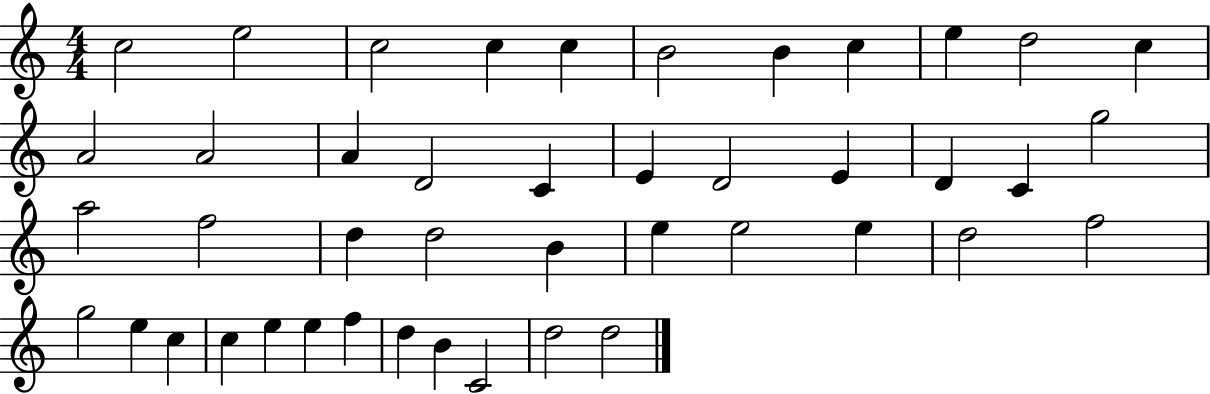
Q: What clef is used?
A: treble